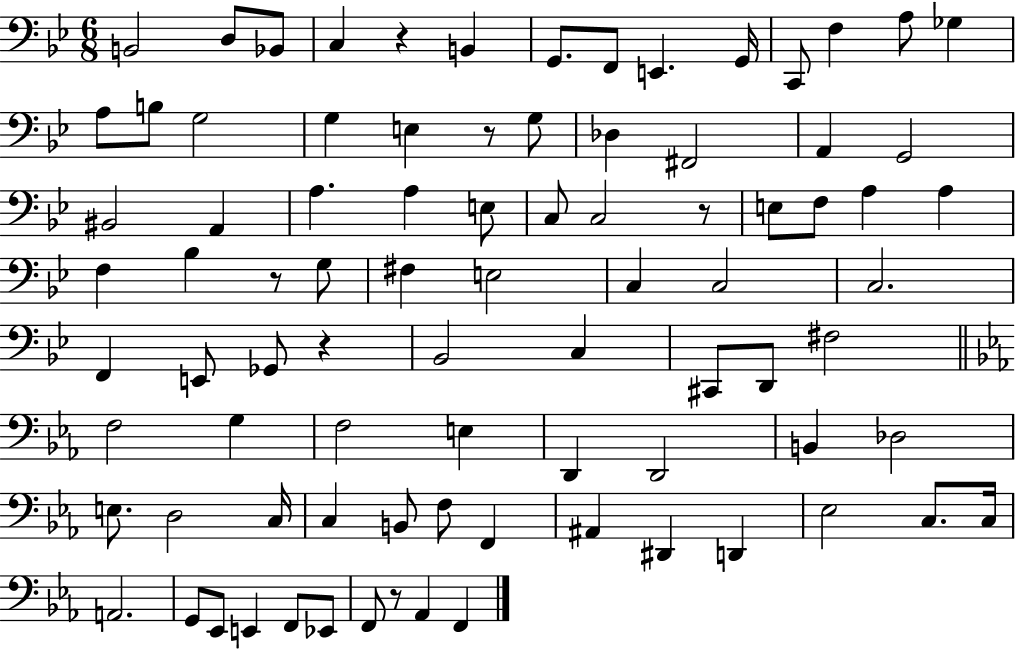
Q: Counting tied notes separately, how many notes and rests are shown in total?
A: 86